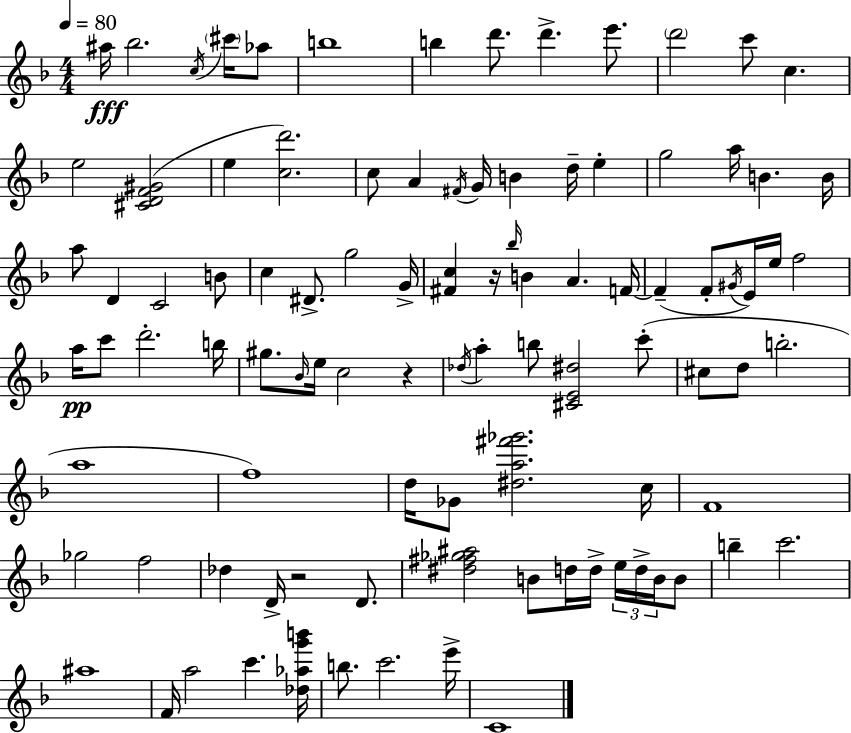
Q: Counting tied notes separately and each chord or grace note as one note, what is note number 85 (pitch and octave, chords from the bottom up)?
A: C6